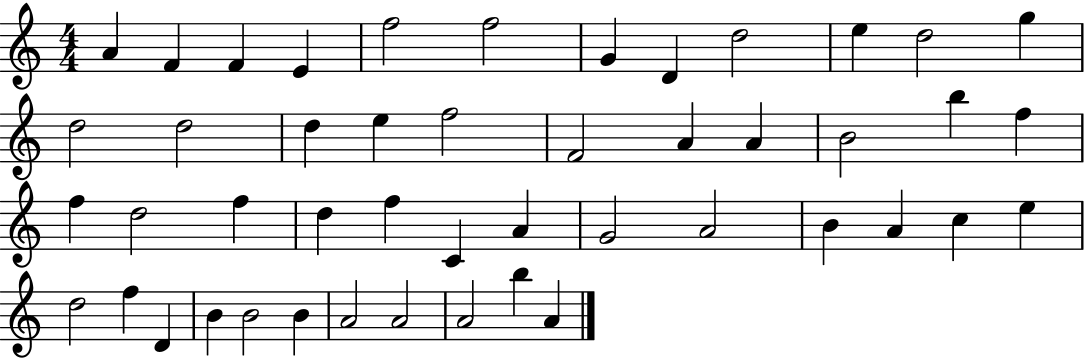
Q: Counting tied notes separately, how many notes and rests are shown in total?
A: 47